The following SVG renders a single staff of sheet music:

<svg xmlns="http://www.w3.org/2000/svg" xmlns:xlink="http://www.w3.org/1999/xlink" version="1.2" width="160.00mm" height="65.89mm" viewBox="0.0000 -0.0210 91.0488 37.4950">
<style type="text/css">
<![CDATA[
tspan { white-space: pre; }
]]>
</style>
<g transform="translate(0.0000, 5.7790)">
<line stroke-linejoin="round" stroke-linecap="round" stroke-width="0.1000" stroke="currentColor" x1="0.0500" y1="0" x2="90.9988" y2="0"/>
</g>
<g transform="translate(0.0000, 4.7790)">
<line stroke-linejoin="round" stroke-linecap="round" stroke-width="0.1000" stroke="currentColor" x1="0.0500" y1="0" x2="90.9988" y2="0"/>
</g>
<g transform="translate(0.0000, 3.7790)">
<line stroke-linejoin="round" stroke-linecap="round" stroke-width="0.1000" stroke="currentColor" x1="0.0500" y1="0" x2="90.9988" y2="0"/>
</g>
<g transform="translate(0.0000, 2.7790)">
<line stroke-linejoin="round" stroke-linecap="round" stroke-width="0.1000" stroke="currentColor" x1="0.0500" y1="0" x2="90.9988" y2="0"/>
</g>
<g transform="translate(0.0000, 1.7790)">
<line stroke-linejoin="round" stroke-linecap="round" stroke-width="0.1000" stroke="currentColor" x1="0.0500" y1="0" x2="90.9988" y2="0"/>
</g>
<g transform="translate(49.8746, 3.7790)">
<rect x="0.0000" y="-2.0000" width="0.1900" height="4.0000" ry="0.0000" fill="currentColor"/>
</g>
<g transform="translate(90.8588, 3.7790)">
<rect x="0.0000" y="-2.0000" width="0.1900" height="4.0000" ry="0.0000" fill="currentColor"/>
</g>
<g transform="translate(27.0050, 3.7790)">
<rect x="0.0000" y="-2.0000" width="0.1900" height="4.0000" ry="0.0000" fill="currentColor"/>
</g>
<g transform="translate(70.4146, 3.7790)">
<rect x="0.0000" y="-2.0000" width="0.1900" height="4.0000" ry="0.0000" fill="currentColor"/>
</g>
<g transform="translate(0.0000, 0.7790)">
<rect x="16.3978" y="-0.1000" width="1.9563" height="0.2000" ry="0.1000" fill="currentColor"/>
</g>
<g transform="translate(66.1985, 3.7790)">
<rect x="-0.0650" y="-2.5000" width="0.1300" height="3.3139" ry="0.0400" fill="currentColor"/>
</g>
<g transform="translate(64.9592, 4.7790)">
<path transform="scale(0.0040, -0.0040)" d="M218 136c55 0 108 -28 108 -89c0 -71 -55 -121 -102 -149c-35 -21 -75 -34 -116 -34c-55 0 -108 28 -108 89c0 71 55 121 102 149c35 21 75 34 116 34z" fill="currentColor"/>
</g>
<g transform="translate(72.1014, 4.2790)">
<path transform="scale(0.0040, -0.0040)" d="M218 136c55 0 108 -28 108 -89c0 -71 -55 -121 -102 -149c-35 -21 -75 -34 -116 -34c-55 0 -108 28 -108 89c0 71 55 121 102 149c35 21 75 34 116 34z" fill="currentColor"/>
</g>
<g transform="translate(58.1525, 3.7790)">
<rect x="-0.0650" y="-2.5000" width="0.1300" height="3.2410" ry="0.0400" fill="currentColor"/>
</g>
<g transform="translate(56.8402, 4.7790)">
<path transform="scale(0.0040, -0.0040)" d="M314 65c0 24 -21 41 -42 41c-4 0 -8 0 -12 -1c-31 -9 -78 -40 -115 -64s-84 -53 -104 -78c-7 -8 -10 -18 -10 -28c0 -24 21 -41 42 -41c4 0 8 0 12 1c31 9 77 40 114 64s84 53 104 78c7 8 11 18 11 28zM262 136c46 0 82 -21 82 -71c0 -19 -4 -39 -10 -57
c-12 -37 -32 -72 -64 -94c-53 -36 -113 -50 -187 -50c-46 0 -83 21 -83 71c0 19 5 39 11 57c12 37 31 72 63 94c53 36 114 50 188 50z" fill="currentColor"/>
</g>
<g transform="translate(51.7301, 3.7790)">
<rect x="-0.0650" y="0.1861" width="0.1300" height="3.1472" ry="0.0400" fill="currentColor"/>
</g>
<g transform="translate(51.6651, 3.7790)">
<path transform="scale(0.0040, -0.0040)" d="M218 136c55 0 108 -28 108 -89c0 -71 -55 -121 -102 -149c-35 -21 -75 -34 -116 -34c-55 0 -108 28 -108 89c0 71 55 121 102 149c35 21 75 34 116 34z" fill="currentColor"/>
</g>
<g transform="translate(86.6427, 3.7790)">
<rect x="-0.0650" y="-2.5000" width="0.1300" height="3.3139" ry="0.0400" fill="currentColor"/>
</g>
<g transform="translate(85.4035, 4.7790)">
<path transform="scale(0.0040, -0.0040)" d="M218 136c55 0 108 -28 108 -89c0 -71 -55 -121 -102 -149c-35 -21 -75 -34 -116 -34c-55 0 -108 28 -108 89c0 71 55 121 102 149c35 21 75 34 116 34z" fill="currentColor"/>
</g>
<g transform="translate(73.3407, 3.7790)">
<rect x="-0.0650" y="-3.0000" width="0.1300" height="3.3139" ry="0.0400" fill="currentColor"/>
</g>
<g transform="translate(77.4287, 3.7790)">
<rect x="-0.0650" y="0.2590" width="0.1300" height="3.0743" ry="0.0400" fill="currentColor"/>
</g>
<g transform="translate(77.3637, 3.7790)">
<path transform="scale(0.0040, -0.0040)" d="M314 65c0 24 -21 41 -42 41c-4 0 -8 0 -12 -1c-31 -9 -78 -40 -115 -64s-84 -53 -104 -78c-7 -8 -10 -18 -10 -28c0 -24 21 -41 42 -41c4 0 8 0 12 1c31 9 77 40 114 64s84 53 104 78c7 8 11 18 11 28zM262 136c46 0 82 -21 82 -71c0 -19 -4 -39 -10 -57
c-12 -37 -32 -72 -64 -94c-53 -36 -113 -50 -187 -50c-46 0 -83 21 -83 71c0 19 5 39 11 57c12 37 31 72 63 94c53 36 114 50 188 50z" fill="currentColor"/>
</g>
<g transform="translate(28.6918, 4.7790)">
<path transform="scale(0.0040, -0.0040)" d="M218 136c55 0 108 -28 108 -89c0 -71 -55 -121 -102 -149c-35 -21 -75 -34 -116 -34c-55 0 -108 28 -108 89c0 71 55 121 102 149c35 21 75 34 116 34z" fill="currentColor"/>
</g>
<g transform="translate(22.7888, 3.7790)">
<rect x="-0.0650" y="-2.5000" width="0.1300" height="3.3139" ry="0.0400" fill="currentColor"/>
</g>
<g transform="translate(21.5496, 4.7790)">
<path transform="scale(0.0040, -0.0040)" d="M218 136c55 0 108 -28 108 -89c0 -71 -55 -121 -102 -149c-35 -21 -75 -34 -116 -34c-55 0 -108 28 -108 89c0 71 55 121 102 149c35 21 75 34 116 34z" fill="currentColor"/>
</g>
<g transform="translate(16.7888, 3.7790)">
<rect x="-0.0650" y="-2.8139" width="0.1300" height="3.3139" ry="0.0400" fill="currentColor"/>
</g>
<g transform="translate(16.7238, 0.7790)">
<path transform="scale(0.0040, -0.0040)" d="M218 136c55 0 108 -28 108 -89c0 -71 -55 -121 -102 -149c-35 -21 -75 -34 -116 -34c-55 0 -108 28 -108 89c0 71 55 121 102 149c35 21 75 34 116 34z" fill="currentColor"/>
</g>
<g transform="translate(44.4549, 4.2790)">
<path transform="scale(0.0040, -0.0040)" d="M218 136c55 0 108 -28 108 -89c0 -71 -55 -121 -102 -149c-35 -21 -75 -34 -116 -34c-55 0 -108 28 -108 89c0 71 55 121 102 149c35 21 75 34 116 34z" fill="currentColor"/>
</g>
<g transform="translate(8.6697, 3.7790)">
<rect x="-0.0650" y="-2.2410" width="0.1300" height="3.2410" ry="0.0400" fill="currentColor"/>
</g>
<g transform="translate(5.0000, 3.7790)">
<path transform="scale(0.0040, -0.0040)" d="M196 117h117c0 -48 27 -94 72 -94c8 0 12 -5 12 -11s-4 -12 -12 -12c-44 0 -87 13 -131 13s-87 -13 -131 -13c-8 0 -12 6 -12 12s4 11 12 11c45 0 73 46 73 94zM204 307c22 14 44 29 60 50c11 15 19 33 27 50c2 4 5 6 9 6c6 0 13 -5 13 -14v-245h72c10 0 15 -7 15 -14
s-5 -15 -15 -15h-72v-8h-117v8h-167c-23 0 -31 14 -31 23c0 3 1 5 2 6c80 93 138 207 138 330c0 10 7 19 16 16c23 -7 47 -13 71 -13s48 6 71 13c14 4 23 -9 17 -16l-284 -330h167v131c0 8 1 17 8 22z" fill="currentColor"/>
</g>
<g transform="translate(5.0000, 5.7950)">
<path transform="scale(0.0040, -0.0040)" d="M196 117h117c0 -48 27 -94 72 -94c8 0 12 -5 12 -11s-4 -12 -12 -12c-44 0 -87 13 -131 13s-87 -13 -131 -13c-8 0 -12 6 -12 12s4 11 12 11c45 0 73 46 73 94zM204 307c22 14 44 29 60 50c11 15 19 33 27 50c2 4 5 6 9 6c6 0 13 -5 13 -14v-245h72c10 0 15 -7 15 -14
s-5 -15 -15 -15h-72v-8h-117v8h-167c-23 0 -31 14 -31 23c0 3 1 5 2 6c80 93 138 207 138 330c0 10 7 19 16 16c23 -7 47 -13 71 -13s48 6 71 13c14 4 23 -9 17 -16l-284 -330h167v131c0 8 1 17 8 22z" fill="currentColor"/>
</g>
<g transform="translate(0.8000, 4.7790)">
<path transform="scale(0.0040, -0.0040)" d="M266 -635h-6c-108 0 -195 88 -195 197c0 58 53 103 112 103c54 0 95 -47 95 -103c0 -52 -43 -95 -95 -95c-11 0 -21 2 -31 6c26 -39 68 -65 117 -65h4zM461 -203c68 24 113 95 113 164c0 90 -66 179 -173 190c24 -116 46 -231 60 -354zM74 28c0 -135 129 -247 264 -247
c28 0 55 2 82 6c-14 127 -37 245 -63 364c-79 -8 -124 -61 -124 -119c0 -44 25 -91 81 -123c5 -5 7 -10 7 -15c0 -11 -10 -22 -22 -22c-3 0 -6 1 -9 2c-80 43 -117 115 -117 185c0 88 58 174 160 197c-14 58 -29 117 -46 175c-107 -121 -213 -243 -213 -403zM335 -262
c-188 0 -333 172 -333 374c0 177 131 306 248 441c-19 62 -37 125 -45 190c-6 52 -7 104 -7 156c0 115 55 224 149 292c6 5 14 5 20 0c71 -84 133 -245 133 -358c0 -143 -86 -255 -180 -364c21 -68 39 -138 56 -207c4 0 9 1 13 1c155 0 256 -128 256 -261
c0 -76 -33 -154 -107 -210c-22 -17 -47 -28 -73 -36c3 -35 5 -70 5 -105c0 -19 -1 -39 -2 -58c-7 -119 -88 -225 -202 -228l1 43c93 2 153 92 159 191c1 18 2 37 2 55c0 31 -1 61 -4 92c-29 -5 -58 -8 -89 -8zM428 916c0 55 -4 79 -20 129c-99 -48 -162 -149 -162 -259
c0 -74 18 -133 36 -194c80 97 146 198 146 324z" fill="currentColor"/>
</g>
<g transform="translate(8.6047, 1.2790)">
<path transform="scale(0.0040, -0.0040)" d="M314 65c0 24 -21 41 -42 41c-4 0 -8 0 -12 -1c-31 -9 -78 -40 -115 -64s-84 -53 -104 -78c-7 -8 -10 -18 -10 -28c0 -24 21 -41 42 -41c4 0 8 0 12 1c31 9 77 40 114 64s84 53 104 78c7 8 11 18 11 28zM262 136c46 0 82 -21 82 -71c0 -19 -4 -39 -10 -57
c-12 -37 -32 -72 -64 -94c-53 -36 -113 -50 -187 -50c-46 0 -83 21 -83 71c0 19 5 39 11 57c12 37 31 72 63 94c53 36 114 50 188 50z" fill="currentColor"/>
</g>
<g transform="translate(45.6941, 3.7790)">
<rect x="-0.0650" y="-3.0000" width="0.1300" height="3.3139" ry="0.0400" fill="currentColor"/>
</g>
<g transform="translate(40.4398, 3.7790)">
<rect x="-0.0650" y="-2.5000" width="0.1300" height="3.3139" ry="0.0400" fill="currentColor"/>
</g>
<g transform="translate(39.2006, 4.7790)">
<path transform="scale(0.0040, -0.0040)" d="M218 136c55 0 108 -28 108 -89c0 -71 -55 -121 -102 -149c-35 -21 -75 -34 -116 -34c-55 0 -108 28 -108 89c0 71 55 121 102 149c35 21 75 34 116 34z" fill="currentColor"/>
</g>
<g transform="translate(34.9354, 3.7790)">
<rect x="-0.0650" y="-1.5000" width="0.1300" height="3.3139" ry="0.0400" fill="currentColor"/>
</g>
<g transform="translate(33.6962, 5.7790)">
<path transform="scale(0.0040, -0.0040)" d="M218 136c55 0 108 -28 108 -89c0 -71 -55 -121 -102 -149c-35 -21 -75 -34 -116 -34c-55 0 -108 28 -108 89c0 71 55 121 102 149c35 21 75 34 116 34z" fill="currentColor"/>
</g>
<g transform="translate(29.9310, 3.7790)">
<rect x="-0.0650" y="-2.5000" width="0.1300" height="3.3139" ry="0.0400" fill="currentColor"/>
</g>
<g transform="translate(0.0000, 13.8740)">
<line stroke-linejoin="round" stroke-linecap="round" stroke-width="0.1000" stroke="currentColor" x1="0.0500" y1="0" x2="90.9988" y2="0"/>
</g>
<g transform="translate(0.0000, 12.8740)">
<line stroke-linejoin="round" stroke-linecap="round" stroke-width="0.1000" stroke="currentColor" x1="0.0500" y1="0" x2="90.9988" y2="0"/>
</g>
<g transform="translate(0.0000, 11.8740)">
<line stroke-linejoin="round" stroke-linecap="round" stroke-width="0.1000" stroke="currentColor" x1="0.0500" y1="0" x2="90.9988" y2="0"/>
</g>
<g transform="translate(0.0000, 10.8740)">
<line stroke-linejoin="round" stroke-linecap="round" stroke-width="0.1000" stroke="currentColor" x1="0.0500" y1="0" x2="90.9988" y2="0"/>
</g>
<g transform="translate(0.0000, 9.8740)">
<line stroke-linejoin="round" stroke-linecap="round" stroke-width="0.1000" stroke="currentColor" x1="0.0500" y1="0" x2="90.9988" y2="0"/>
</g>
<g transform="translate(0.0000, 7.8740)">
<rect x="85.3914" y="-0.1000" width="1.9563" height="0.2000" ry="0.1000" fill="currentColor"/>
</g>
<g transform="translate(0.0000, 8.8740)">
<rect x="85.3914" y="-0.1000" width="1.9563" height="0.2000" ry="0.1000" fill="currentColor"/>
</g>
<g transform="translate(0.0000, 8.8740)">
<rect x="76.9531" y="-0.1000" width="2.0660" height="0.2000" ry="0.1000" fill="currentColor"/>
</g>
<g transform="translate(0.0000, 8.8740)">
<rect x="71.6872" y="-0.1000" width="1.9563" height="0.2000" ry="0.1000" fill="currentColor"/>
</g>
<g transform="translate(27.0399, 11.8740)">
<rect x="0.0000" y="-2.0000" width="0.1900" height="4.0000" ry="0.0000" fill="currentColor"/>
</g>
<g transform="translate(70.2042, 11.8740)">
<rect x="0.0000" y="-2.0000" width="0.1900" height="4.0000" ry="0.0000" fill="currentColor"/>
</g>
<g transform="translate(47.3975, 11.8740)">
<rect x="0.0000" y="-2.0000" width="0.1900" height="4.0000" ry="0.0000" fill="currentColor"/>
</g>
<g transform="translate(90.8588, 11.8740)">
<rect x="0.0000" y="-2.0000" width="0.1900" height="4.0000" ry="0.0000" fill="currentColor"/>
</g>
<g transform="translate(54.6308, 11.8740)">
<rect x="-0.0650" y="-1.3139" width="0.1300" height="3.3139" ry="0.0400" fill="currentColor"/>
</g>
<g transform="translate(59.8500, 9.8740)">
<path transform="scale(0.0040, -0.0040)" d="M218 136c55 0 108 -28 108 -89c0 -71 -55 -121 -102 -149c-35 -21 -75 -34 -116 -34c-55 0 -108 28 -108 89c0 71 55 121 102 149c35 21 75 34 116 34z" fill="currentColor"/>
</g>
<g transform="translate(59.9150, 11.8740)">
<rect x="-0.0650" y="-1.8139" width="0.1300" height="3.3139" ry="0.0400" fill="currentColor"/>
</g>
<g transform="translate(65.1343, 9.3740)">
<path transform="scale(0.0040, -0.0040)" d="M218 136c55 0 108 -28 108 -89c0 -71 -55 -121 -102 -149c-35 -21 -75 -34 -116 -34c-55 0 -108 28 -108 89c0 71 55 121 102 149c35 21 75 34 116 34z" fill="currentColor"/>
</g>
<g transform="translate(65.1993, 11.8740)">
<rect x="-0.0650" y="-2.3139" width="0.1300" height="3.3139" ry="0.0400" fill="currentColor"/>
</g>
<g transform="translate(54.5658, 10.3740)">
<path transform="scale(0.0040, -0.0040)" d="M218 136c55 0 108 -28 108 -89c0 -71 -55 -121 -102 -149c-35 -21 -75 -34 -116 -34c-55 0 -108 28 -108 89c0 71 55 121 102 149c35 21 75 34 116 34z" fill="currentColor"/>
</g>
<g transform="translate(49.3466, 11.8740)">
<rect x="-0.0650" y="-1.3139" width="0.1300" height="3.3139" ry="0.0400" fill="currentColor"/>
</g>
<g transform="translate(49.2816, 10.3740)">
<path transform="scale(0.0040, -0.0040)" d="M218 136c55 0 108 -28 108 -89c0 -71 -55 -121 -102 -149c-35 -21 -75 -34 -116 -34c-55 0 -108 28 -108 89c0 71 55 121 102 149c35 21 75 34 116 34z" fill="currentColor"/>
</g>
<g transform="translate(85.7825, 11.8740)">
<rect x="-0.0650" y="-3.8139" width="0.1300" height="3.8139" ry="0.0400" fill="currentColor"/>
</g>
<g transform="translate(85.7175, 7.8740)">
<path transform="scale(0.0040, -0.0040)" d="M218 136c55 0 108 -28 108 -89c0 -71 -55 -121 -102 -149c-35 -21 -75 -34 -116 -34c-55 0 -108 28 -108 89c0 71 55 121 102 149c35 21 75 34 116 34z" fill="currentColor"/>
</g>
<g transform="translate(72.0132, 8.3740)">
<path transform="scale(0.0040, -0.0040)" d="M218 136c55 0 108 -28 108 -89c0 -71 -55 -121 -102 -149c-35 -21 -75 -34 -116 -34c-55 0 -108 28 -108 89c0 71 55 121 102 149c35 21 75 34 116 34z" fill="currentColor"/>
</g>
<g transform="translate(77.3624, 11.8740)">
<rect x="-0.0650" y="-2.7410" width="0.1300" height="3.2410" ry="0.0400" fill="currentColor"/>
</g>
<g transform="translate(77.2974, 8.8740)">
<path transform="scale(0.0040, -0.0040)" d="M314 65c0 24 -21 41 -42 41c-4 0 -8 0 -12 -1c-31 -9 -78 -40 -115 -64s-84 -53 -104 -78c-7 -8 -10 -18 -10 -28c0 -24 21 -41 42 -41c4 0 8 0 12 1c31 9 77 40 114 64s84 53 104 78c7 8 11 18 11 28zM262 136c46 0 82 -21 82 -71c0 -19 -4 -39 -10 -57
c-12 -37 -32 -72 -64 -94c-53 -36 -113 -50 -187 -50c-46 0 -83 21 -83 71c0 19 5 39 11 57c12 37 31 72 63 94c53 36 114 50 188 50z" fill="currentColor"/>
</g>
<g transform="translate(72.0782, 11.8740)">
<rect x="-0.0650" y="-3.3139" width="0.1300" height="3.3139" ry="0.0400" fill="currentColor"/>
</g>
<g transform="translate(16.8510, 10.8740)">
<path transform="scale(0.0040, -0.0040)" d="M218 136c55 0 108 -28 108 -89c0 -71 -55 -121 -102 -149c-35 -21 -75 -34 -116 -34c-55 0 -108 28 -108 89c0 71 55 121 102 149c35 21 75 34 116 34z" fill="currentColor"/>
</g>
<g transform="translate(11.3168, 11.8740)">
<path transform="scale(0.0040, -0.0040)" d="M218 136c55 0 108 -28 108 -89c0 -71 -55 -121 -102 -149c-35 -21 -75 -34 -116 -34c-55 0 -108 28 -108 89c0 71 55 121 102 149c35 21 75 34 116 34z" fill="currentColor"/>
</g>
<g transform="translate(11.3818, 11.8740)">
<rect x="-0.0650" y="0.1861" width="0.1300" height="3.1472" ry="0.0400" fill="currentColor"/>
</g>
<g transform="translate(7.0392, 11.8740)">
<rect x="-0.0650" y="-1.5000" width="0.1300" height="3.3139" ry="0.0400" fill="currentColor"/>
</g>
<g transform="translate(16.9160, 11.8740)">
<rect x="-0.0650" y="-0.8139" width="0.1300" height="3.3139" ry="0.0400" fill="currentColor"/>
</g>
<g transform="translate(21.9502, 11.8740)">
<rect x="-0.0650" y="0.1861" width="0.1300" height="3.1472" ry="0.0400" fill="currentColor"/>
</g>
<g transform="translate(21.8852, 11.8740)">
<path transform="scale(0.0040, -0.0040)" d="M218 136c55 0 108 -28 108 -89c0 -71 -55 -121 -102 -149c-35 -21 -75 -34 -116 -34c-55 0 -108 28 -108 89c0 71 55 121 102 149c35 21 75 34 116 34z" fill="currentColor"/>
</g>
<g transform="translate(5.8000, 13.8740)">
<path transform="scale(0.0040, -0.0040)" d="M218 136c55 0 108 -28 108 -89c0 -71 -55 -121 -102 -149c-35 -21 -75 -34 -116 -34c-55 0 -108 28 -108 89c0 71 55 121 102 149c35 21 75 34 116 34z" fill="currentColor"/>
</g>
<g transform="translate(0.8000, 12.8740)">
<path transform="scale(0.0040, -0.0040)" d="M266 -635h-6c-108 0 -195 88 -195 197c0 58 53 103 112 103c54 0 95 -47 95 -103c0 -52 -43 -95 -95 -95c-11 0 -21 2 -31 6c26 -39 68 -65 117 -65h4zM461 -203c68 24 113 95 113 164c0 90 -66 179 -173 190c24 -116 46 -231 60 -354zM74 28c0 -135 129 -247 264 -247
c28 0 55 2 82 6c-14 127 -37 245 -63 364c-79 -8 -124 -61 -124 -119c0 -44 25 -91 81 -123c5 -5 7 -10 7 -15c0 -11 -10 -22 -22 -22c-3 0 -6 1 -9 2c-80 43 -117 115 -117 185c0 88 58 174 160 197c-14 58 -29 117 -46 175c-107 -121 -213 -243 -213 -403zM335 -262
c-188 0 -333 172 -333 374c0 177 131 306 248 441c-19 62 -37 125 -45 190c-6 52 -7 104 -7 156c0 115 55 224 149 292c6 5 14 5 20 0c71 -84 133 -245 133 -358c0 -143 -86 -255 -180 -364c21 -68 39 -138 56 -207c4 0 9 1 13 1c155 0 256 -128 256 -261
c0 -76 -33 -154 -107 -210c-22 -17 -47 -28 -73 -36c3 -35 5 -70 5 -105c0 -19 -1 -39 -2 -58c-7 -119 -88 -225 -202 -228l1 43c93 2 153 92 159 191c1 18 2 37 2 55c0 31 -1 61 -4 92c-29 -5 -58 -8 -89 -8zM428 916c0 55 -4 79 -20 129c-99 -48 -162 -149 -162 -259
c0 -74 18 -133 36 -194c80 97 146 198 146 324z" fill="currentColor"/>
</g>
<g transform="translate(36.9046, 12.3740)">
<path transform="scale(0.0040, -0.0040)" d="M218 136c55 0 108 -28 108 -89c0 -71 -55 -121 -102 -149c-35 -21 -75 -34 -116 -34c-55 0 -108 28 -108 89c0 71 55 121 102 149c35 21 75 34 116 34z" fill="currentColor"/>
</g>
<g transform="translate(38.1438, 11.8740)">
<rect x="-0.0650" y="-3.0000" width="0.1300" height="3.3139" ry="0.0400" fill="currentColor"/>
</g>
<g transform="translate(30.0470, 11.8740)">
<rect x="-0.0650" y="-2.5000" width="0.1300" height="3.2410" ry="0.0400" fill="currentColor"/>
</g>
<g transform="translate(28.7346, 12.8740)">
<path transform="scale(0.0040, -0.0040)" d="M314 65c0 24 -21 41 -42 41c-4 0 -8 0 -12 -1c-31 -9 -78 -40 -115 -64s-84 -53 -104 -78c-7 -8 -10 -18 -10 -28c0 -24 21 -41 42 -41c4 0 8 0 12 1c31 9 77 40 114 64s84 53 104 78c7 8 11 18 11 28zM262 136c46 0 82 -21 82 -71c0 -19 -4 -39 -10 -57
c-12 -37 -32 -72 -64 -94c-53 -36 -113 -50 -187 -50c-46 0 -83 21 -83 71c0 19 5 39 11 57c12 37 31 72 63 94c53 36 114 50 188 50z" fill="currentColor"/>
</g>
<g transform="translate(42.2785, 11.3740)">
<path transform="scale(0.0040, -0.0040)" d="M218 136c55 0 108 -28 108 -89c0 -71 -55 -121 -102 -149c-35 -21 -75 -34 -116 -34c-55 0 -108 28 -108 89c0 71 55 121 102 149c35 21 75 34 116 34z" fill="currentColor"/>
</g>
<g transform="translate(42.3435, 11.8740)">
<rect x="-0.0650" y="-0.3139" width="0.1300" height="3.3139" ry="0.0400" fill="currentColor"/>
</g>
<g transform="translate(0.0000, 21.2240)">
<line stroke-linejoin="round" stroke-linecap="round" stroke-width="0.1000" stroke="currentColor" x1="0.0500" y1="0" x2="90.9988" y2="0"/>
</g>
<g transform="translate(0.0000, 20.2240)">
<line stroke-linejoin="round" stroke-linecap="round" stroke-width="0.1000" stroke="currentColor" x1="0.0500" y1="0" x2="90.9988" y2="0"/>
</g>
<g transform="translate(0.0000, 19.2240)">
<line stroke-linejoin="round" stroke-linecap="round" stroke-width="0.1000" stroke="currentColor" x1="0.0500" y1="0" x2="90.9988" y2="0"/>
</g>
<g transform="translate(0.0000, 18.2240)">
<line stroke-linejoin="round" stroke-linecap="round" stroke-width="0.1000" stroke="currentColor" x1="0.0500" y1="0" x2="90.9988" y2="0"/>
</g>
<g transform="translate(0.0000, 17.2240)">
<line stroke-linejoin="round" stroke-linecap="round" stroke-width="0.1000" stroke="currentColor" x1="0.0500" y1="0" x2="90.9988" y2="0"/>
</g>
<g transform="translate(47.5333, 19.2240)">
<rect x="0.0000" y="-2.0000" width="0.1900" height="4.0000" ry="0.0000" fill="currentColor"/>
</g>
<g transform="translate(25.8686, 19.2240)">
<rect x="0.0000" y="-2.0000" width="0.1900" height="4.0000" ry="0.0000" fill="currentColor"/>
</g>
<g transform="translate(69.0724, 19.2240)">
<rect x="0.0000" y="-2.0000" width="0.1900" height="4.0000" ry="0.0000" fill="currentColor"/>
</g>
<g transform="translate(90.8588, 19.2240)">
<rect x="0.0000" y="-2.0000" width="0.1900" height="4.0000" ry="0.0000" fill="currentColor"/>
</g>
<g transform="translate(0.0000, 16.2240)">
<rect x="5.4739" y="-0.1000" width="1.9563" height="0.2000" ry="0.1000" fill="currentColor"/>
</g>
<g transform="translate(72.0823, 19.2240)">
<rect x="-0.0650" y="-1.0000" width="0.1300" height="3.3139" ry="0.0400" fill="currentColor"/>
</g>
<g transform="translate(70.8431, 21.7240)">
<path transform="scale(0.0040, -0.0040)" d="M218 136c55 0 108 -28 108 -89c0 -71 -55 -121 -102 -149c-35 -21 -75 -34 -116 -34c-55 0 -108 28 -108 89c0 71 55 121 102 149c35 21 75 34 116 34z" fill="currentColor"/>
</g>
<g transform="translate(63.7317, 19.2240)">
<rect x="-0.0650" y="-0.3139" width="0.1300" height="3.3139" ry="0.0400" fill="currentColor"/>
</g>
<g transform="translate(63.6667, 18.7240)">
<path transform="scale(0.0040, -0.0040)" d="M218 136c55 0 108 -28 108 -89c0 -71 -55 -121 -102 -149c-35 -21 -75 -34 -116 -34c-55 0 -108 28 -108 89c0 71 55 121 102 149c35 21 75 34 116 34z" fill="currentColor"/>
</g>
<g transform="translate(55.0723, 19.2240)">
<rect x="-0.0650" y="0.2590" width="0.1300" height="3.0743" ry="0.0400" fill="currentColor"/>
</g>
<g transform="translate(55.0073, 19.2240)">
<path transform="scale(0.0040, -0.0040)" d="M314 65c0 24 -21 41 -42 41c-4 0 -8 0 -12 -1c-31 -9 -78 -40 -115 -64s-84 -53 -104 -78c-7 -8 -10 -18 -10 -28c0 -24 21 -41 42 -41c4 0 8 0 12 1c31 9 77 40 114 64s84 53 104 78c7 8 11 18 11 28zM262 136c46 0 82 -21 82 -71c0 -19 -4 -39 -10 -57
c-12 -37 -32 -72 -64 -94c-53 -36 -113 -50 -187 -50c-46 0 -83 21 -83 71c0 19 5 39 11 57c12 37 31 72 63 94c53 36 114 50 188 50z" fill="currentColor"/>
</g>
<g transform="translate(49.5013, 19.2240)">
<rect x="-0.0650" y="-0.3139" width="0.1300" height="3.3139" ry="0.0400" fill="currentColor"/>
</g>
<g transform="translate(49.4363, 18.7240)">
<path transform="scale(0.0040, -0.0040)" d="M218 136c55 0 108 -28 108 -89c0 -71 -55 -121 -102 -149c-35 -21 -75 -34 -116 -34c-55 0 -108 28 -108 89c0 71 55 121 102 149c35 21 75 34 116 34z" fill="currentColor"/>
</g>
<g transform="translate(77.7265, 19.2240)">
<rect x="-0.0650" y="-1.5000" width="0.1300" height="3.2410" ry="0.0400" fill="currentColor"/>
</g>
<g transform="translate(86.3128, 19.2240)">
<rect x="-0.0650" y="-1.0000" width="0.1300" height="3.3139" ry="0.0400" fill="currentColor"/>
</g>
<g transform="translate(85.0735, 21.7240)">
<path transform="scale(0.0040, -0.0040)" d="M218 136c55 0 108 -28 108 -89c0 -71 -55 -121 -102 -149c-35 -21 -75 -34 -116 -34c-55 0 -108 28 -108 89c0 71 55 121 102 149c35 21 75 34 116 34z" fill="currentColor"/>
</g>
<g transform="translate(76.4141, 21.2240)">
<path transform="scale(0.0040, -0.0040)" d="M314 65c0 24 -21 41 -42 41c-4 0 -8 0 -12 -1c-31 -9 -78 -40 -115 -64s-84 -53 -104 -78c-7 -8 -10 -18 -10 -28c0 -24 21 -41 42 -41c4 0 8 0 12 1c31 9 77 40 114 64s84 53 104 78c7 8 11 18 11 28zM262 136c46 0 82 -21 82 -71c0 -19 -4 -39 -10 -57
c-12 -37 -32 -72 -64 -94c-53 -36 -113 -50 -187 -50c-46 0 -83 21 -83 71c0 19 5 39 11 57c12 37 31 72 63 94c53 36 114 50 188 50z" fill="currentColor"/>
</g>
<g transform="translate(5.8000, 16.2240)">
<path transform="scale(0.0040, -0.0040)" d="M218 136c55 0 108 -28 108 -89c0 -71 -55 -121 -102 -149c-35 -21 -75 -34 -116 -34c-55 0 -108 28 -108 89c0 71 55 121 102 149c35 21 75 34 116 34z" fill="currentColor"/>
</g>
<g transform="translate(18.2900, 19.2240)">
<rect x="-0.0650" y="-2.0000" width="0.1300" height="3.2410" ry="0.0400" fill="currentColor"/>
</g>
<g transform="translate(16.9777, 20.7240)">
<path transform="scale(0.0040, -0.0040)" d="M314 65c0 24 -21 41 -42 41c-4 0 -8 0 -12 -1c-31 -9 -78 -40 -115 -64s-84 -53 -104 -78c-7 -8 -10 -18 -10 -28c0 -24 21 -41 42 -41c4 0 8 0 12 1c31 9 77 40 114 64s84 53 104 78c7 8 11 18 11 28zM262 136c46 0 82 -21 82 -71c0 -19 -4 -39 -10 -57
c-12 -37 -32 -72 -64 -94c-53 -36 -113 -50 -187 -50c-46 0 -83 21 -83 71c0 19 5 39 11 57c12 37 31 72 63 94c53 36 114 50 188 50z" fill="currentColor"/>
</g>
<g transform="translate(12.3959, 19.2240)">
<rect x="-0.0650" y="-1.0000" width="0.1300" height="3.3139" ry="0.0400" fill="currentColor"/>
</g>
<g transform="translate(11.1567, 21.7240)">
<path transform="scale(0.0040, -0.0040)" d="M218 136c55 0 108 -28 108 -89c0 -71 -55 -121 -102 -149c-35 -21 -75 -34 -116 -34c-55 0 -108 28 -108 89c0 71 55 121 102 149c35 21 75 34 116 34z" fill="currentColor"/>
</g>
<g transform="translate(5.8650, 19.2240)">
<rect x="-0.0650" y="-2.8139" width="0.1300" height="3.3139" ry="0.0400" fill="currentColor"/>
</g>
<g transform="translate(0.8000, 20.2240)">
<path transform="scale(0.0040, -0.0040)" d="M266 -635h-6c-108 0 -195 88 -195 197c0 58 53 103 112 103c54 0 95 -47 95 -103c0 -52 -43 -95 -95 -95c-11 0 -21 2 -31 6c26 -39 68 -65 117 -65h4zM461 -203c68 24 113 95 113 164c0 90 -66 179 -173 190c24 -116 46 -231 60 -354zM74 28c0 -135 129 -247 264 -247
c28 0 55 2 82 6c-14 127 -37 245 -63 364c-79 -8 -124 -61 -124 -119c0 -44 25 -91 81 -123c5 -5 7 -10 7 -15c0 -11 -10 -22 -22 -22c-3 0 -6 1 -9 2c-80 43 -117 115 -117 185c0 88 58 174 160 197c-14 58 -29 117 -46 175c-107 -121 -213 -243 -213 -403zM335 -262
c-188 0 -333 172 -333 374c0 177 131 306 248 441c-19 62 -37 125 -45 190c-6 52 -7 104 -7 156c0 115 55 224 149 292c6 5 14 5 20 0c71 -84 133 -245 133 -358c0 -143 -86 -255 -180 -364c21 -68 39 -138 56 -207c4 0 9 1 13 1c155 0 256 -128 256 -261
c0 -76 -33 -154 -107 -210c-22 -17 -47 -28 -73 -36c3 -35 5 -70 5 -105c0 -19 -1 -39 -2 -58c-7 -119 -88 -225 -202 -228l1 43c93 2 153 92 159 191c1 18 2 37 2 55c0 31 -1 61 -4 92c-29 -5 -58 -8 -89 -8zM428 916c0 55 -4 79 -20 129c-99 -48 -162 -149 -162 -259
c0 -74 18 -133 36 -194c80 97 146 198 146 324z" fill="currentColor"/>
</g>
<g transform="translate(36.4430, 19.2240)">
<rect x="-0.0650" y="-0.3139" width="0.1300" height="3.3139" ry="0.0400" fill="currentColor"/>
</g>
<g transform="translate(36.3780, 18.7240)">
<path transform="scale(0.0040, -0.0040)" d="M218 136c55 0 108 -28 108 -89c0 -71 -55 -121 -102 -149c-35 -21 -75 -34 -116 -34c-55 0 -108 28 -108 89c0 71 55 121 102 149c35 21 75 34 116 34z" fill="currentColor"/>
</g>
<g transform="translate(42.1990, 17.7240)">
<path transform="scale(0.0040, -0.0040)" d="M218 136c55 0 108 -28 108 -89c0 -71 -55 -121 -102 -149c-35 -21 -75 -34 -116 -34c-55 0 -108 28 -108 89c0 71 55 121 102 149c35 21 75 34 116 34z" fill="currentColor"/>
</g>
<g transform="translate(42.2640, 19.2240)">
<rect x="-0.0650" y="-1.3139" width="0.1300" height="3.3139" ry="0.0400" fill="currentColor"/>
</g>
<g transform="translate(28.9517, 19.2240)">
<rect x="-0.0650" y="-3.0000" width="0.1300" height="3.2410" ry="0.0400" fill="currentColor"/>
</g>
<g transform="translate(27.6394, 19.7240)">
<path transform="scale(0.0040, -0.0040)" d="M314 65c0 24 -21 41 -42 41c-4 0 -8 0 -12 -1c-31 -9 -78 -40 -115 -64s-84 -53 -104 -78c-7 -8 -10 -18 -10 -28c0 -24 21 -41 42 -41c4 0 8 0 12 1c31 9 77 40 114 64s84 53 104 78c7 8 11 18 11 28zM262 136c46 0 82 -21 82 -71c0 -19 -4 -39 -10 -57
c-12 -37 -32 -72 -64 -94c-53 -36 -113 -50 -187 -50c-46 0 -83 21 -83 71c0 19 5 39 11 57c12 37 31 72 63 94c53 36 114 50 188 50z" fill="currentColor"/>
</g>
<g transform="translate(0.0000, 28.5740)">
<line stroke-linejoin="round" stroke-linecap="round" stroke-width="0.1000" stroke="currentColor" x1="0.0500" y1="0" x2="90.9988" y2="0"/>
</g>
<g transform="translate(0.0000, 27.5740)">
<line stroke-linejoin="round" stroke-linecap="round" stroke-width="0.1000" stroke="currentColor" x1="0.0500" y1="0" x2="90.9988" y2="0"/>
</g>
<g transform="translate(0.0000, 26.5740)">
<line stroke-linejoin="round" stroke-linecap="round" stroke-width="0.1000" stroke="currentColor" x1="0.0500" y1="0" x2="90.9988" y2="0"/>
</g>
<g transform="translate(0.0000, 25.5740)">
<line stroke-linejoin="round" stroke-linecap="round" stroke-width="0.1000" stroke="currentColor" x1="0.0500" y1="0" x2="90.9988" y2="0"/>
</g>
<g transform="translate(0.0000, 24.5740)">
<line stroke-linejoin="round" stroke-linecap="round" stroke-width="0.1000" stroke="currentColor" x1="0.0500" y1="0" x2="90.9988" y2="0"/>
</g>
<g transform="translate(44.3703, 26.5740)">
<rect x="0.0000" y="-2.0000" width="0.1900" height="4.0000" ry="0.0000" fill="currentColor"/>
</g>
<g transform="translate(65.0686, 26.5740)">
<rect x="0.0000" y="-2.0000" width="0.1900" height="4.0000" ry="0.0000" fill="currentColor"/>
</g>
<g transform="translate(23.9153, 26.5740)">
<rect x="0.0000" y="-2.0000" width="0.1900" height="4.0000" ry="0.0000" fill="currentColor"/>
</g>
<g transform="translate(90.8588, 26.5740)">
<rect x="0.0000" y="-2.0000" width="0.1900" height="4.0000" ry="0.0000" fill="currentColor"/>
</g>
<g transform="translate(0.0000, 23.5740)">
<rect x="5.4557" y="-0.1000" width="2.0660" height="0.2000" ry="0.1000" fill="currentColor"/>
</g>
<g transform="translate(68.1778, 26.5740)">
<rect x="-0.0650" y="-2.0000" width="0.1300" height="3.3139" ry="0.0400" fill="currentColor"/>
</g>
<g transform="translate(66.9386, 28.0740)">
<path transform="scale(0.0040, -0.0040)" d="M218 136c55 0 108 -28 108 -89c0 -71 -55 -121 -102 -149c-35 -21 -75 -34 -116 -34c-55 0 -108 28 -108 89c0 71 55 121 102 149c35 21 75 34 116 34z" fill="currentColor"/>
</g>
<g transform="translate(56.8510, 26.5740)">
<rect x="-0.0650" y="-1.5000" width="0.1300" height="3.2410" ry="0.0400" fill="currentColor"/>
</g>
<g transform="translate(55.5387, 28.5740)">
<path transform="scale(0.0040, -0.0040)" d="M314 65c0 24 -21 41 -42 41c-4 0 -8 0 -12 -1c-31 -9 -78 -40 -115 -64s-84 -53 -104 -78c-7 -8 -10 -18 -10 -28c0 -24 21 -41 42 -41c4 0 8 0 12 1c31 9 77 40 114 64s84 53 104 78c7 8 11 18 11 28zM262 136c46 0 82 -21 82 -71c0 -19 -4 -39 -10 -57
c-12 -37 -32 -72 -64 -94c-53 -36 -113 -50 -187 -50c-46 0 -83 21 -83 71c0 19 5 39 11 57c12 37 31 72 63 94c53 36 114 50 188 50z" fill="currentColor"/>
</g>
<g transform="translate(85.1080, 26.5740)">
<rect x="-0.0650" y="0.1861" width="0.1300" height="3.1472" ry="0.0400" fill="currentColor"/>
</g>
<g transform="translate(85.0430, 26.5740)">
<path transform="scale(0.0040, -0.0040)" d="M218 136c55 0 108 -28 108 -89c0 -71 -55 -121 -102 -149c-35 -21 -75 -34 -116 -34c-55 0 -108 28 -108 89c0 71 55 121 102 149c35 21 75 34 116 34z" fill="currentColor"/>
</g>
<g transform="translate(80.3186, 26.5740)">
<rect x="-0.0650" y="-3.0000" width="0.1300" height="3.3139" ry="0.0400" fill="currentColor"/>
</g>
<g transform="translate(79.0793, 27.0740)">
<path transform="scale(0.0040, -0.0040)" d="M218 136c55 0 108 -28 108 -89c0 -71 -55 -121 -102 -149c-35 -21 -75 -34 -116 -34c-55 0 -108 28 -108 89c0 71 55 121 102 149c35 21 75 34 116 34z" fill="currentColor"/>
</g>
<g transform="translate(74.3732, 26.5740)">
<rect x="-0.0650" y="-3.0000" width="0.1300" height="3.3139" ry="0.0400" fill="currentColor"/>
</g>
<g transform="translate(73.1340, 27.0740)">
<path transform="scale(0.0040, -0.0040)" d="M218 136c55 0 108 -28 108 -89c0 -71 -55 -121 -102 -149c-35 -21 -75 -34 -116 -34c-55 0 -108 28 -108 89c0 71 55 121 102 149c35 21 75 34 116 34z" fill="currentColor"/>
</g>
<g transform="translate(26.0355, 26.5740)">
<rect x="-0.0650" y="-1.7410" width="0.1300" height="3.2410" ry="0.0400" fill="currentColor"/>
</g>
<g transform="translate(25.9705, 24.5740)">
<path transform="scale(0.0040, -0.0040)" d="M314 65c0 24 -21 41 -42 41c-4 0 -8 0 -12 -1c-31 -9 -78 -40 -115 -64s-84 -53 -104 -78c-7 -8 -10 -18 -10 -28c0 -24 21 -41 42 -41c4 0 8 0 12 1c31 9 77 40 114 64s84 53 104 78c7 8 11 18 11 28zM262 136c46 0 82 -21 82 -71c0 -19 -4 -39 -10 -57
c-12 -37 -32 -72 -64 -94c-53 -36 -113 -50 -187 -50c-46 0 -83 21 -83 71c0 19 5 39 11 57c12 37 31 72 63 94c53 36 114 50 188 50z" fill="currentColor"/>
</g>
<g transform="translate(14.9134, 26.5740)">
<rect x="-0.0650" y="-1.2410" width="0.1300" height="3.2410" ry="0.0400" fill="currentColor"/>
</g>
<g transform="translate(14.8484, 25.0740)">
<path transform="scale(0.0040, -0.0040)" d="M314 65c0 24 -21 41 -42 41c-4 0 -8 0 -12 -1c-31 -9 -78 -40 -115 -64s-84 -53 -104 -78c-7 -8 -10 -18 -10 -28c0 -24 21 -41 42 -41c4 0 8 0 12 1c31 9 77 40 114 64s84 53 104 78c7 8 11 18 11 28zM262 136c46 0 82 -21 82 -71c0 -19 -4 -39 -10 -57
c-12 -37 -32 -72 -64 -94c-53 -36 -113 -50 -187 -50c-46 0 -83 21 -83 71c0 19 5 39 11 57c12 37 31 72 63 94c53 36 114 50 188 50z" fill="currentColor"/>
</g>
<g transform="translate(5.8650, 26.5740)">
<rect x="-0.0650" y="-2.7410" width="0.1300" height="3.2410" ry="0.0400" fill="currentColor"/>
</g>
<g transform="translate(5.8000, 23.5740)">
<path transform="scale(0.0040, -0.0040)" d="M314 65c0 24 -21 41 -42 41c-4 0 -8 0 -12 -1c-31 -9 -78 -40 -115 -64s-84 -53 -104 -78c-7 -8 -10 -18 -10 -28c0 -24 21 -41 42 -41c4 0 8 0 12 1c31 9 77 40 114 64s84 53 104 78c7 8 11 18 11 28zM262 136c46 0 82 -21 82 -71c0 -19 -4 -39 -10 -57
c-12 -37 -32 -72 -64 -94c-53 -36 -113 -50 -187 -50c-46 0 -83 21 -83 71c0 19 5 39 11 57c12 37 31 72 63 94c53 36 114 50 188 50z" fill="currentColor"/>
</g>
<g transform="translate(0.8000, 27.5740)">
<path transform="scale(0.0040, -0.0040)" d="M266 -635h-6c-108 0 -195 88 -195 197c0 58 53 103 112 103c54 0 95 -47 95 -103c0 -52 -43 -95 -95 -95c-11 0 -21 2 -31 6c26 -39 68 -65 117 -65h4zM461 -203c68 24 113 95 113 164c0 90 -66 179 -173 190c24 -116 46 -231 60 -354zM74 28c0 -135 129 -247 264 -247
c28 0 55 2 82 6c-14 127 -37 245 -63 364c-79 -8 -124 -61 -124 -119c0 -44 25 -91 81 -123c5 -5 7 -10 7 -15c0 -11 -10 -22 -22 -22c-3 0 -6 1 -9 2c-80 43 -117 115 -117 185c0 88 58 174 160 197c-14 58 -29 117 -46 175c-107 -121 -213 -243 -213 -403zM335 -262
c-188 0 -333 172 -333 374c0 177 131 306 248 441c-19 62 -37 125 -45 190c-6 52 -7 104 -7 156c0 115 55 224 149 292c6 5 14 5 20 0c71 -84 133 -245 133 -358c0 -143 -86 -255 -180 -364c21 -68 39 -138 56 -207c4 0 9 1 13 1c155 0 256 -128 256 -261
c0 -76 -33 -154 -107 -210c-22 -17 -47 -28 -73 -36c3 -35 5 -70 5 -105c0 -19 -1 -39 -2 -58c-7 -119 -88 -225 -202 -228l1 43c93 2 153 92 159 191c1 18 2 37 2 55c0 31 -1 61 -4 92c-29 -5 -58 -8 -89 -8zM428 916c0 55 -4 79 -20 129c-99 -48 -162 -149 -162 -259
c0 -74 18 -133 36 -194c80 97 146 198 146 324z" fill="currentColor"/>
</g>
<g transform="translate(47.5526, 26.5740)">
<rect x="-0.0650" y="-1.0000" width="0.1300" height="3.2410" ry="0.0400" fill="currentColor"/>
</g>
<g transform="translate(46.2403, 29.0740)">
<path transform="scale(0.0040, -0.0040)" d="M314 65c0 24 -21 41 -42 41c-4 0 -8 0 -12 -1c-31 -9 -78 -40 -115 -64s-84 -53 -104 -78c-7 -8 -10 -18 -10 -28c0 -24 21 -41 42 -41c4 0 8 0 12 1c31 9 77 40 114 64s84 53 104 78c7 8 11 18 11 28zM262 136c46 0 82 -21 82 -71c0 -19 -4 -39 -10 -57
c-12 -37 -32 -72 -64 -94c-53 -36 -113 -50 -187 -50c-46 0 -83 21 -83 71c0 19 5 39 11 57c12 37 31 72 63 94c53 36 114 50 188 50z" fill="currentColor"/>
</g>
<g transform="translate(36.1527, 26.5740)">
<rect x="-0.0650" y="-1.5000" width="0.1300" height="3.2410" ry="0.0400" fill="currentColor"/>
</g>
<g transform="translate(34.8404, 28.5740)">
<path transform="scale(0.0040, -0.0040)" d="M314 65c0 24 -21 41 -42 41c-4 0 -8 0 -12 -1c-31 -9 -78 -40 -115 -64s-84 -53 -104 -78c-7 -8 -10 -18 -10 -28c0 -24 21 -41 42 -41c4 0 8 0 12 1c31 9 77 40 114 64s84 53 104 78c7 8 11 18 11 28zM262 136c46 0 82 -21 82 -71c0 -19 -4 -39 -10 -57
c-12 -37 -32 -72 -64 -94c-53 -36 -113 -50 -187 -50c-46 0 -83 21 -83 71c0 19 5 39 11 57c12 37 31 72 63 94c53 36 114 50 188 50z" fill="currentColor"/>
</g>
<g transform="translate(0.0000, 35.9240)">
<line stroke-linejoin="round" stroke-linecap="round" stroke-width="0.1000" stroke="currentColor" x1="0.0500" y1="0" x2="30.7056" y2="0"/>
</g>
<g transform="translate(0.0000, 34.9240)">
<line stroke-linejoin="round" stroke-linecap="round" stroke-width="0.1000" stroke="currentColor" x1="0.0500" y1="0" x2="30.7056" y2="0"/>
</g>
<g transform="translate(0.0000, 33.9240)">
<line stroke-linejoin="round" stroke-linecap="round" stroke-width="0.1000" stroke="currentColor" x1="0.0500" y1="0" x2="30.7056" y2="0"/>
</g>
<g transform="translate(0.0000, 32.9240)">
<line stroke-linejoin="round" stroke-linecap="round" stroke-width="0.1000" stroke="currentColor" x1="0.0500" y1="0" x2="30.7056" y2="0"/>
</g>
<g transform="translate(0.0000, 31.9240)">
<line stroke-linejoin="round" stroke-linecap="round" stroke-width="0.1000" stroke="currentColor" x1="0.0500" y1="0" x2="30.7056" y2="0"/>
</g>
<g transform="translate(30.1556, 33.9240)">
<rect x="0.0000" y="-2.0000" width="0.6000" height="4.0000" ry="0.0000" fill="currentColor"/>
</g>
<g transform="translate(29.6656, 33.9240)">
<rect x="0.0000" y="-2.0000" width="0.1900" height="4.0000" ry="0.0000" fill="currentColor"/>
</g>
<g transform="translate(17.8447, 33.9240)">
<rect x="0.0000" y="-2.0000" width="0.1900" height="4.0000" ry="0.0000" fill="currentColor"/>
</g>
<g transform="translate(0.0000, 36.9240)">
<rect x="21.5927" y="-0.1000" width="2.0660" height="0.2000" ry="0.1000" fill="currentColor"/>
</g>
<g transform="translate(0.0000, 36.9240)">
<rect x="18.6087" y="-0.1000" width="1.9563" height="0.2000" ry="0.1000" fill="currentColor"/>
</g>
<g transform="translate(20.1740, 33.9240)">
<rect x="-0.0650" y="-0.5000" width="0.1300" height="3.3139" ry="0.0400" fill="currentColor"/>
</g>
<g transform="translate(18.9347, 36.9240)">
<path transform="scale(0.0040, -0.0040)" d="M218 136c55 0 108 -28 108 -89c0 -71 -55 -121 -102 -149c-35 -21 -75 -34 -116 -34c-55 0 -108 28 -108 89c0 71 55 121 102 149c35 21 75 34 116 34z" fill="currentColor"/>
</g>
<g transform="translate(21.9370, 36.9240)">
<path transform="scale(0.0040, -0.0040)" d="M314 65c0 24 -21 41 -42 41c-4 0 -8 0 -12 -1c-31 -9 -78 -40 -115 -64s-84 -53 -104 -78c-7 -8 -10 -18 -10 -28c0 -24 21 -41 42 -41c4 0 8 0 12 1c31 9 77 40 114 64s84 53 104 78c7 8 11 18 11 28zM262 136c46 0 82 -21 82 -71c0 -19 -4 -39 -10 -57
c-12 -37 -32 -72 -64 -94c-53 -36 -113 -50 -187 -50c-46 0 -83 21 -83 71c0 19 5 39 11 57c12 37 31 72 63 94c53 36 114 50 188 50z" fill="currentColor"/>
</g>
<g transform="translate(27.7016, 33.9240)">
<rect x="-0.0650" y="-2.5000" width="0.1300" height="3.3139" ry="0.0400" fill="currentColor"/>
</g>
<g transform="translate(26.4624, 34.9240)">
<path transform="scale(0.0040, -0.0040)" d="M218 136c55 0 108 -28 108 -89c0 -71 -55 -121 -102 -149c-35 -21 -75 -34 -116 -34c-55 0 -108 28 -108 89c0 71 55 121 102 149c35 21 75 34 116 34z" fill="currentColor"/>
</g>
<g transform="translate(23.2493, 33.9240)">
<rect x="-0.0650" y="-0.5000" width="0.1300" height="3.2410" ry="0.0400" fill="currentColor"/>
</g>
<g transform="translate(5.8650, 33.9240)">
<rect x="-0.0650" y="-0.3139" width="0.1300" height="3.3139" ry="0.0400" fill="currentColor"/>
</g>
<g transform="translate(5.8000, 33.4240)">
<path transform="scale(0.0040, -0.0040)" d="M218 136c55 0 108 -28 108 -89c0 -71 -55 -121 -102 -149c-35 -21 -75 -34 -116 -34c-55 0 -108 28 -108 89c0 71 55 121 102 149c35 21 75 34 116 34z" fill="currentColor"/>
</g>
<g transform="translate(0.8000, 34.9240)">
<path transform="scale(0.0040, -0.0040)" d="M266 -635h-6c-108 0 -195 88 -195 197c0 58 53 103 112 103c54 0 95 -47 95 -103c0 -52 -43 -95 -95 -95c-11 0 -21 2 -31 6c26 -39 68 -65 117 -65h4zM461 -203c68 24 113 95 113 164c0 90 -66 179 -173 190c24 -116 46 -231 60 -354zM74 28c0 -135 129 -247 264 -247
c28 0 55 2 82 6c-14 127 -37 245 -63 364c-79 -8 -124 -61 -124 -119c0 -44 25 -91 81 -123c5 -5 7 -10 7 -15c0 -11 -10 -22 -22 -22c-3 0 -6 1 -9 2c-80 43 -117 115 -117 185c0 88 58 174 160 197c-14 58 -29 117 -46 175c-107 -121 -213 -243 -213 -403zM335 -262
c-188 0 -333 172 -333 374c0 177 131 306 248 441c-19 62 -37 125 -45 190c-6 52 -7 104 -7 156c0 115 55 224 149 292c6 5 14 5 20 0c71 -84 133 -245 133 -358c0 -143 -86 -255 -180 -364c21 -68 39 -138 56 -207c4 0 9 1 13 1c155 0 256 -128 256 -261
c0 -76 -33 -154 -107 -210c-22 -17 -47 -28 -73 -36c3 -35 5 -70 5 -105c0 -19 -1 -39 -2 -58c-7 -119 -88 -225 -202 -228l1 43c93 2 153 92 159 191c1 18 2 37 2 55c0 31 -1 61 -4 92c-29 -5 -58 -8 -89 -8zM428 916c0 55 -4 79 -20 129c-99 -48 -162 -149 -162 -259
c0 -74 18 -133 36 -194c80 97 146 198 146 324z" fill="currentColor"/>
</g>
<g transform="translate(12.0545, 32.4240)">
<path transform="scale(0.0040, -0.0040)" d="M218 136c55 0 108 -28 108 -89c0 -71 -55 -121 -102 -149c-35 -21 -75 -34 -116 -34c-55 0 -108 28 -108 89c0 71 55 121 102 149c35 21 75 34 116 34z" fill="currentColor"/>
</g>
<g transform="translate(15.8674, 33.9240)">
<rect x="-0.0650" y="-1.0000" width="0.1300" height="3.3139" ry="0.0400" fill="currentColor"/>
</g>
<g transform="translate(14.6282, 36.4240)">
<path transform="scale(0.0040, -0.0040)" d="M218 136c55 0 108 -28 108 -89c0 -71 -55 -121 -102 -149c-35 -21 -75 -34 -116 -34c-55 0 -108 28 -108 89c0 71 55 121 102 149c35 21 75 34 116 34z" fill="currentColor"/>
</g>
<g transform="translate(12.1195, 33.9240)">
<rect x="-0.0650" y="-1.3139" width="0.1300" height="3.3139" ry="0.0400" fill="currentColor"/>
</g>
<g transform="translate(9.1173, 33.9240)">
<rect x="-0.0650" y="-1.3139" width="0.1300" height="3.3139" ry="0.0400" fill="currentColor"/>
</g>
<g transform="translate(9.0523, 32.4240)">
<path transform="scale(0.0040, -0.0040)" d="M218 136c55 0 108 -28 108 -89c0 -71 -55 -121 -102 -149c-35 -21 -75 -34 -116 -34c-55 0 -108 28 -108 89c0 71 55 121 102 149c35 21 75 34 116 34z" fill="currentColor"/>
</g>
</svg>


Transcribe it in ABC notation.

X:1
T:
M:4/4
L:1/8
K:C
g4 a2 G2 | G2 E2 G2 A2 | B2 G4 G2 | A2 B4 G2 |
E2 B2 d2 B2 | G4 A2 c2 | e2 e2 f2 g2 | b2 a4 c'2 |
a2 D2 F4 | A4 c2 e2 | c2 B4 c2 | D2 E4 D2 |
a4 e4 | f4 E4 | D4 E4 | F2 A2 A2 B2 |
c2 e2 e2 D2 | C2 C4 G2 |]